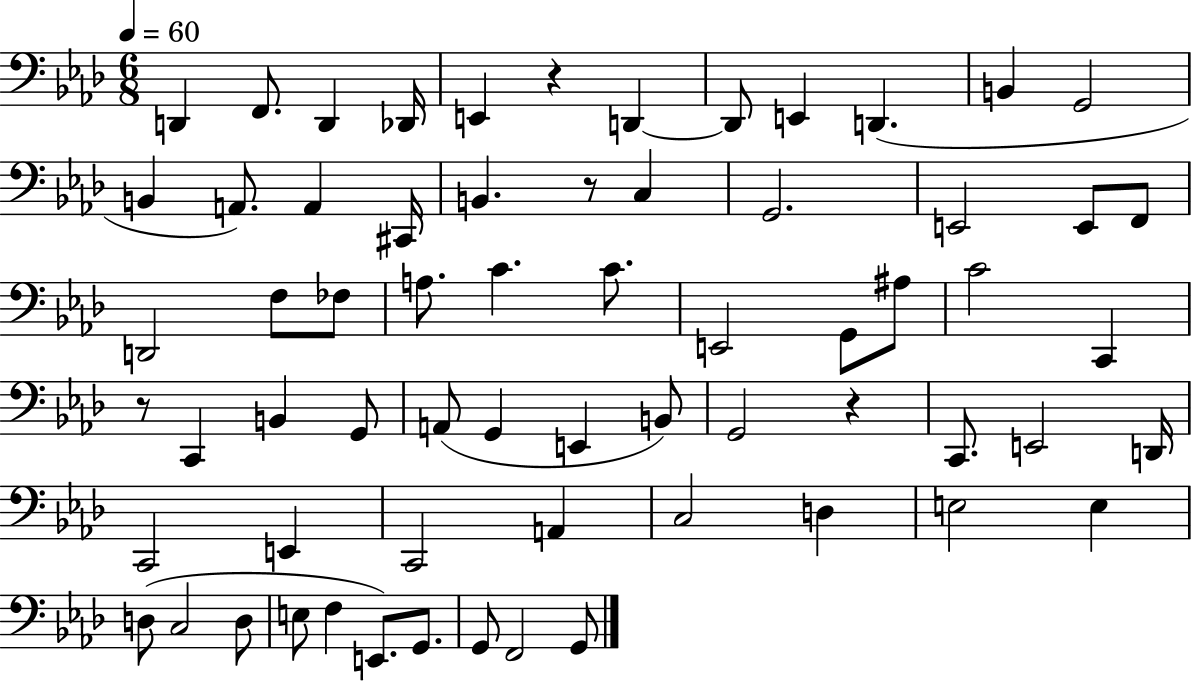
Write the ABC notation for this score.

X:1
T:
M:6/8
L:1/8
Q:1/4=60
K:Ab clef=bass
=D,,2 F,,3/2 =D,,2 _D,,/2 | =E,,2 z2 =D,,2- | =D,, =E,,2 (=D,,3 | =B,,2 G,,4 |
=B,,2 =A,,3/2) =A,,2 ^C,,/2 | =B,,3 z C,2 | G,,6 | =E,,4 =E,, F,, |
=D,,4 F, _F, | =A,3/2 C3 C3/2 | =E,,4 G,, ^A, | C4 C,,2 |
z C,,2 =B,,2 G,, | (=A,, G,,2 =E,,2 =B,,) | G,,4 z2 | C,,3/2 =E,,4 =D,,/2 |
C,,4 =E,,2 | C,,4 =A,,2 | C,4 =D,2 | =E,4 =E,2 |
(=D, C,4 =D, | =E, F,2 =E,,3/2) G,,3/2 | G,, F,,4 G,, |]